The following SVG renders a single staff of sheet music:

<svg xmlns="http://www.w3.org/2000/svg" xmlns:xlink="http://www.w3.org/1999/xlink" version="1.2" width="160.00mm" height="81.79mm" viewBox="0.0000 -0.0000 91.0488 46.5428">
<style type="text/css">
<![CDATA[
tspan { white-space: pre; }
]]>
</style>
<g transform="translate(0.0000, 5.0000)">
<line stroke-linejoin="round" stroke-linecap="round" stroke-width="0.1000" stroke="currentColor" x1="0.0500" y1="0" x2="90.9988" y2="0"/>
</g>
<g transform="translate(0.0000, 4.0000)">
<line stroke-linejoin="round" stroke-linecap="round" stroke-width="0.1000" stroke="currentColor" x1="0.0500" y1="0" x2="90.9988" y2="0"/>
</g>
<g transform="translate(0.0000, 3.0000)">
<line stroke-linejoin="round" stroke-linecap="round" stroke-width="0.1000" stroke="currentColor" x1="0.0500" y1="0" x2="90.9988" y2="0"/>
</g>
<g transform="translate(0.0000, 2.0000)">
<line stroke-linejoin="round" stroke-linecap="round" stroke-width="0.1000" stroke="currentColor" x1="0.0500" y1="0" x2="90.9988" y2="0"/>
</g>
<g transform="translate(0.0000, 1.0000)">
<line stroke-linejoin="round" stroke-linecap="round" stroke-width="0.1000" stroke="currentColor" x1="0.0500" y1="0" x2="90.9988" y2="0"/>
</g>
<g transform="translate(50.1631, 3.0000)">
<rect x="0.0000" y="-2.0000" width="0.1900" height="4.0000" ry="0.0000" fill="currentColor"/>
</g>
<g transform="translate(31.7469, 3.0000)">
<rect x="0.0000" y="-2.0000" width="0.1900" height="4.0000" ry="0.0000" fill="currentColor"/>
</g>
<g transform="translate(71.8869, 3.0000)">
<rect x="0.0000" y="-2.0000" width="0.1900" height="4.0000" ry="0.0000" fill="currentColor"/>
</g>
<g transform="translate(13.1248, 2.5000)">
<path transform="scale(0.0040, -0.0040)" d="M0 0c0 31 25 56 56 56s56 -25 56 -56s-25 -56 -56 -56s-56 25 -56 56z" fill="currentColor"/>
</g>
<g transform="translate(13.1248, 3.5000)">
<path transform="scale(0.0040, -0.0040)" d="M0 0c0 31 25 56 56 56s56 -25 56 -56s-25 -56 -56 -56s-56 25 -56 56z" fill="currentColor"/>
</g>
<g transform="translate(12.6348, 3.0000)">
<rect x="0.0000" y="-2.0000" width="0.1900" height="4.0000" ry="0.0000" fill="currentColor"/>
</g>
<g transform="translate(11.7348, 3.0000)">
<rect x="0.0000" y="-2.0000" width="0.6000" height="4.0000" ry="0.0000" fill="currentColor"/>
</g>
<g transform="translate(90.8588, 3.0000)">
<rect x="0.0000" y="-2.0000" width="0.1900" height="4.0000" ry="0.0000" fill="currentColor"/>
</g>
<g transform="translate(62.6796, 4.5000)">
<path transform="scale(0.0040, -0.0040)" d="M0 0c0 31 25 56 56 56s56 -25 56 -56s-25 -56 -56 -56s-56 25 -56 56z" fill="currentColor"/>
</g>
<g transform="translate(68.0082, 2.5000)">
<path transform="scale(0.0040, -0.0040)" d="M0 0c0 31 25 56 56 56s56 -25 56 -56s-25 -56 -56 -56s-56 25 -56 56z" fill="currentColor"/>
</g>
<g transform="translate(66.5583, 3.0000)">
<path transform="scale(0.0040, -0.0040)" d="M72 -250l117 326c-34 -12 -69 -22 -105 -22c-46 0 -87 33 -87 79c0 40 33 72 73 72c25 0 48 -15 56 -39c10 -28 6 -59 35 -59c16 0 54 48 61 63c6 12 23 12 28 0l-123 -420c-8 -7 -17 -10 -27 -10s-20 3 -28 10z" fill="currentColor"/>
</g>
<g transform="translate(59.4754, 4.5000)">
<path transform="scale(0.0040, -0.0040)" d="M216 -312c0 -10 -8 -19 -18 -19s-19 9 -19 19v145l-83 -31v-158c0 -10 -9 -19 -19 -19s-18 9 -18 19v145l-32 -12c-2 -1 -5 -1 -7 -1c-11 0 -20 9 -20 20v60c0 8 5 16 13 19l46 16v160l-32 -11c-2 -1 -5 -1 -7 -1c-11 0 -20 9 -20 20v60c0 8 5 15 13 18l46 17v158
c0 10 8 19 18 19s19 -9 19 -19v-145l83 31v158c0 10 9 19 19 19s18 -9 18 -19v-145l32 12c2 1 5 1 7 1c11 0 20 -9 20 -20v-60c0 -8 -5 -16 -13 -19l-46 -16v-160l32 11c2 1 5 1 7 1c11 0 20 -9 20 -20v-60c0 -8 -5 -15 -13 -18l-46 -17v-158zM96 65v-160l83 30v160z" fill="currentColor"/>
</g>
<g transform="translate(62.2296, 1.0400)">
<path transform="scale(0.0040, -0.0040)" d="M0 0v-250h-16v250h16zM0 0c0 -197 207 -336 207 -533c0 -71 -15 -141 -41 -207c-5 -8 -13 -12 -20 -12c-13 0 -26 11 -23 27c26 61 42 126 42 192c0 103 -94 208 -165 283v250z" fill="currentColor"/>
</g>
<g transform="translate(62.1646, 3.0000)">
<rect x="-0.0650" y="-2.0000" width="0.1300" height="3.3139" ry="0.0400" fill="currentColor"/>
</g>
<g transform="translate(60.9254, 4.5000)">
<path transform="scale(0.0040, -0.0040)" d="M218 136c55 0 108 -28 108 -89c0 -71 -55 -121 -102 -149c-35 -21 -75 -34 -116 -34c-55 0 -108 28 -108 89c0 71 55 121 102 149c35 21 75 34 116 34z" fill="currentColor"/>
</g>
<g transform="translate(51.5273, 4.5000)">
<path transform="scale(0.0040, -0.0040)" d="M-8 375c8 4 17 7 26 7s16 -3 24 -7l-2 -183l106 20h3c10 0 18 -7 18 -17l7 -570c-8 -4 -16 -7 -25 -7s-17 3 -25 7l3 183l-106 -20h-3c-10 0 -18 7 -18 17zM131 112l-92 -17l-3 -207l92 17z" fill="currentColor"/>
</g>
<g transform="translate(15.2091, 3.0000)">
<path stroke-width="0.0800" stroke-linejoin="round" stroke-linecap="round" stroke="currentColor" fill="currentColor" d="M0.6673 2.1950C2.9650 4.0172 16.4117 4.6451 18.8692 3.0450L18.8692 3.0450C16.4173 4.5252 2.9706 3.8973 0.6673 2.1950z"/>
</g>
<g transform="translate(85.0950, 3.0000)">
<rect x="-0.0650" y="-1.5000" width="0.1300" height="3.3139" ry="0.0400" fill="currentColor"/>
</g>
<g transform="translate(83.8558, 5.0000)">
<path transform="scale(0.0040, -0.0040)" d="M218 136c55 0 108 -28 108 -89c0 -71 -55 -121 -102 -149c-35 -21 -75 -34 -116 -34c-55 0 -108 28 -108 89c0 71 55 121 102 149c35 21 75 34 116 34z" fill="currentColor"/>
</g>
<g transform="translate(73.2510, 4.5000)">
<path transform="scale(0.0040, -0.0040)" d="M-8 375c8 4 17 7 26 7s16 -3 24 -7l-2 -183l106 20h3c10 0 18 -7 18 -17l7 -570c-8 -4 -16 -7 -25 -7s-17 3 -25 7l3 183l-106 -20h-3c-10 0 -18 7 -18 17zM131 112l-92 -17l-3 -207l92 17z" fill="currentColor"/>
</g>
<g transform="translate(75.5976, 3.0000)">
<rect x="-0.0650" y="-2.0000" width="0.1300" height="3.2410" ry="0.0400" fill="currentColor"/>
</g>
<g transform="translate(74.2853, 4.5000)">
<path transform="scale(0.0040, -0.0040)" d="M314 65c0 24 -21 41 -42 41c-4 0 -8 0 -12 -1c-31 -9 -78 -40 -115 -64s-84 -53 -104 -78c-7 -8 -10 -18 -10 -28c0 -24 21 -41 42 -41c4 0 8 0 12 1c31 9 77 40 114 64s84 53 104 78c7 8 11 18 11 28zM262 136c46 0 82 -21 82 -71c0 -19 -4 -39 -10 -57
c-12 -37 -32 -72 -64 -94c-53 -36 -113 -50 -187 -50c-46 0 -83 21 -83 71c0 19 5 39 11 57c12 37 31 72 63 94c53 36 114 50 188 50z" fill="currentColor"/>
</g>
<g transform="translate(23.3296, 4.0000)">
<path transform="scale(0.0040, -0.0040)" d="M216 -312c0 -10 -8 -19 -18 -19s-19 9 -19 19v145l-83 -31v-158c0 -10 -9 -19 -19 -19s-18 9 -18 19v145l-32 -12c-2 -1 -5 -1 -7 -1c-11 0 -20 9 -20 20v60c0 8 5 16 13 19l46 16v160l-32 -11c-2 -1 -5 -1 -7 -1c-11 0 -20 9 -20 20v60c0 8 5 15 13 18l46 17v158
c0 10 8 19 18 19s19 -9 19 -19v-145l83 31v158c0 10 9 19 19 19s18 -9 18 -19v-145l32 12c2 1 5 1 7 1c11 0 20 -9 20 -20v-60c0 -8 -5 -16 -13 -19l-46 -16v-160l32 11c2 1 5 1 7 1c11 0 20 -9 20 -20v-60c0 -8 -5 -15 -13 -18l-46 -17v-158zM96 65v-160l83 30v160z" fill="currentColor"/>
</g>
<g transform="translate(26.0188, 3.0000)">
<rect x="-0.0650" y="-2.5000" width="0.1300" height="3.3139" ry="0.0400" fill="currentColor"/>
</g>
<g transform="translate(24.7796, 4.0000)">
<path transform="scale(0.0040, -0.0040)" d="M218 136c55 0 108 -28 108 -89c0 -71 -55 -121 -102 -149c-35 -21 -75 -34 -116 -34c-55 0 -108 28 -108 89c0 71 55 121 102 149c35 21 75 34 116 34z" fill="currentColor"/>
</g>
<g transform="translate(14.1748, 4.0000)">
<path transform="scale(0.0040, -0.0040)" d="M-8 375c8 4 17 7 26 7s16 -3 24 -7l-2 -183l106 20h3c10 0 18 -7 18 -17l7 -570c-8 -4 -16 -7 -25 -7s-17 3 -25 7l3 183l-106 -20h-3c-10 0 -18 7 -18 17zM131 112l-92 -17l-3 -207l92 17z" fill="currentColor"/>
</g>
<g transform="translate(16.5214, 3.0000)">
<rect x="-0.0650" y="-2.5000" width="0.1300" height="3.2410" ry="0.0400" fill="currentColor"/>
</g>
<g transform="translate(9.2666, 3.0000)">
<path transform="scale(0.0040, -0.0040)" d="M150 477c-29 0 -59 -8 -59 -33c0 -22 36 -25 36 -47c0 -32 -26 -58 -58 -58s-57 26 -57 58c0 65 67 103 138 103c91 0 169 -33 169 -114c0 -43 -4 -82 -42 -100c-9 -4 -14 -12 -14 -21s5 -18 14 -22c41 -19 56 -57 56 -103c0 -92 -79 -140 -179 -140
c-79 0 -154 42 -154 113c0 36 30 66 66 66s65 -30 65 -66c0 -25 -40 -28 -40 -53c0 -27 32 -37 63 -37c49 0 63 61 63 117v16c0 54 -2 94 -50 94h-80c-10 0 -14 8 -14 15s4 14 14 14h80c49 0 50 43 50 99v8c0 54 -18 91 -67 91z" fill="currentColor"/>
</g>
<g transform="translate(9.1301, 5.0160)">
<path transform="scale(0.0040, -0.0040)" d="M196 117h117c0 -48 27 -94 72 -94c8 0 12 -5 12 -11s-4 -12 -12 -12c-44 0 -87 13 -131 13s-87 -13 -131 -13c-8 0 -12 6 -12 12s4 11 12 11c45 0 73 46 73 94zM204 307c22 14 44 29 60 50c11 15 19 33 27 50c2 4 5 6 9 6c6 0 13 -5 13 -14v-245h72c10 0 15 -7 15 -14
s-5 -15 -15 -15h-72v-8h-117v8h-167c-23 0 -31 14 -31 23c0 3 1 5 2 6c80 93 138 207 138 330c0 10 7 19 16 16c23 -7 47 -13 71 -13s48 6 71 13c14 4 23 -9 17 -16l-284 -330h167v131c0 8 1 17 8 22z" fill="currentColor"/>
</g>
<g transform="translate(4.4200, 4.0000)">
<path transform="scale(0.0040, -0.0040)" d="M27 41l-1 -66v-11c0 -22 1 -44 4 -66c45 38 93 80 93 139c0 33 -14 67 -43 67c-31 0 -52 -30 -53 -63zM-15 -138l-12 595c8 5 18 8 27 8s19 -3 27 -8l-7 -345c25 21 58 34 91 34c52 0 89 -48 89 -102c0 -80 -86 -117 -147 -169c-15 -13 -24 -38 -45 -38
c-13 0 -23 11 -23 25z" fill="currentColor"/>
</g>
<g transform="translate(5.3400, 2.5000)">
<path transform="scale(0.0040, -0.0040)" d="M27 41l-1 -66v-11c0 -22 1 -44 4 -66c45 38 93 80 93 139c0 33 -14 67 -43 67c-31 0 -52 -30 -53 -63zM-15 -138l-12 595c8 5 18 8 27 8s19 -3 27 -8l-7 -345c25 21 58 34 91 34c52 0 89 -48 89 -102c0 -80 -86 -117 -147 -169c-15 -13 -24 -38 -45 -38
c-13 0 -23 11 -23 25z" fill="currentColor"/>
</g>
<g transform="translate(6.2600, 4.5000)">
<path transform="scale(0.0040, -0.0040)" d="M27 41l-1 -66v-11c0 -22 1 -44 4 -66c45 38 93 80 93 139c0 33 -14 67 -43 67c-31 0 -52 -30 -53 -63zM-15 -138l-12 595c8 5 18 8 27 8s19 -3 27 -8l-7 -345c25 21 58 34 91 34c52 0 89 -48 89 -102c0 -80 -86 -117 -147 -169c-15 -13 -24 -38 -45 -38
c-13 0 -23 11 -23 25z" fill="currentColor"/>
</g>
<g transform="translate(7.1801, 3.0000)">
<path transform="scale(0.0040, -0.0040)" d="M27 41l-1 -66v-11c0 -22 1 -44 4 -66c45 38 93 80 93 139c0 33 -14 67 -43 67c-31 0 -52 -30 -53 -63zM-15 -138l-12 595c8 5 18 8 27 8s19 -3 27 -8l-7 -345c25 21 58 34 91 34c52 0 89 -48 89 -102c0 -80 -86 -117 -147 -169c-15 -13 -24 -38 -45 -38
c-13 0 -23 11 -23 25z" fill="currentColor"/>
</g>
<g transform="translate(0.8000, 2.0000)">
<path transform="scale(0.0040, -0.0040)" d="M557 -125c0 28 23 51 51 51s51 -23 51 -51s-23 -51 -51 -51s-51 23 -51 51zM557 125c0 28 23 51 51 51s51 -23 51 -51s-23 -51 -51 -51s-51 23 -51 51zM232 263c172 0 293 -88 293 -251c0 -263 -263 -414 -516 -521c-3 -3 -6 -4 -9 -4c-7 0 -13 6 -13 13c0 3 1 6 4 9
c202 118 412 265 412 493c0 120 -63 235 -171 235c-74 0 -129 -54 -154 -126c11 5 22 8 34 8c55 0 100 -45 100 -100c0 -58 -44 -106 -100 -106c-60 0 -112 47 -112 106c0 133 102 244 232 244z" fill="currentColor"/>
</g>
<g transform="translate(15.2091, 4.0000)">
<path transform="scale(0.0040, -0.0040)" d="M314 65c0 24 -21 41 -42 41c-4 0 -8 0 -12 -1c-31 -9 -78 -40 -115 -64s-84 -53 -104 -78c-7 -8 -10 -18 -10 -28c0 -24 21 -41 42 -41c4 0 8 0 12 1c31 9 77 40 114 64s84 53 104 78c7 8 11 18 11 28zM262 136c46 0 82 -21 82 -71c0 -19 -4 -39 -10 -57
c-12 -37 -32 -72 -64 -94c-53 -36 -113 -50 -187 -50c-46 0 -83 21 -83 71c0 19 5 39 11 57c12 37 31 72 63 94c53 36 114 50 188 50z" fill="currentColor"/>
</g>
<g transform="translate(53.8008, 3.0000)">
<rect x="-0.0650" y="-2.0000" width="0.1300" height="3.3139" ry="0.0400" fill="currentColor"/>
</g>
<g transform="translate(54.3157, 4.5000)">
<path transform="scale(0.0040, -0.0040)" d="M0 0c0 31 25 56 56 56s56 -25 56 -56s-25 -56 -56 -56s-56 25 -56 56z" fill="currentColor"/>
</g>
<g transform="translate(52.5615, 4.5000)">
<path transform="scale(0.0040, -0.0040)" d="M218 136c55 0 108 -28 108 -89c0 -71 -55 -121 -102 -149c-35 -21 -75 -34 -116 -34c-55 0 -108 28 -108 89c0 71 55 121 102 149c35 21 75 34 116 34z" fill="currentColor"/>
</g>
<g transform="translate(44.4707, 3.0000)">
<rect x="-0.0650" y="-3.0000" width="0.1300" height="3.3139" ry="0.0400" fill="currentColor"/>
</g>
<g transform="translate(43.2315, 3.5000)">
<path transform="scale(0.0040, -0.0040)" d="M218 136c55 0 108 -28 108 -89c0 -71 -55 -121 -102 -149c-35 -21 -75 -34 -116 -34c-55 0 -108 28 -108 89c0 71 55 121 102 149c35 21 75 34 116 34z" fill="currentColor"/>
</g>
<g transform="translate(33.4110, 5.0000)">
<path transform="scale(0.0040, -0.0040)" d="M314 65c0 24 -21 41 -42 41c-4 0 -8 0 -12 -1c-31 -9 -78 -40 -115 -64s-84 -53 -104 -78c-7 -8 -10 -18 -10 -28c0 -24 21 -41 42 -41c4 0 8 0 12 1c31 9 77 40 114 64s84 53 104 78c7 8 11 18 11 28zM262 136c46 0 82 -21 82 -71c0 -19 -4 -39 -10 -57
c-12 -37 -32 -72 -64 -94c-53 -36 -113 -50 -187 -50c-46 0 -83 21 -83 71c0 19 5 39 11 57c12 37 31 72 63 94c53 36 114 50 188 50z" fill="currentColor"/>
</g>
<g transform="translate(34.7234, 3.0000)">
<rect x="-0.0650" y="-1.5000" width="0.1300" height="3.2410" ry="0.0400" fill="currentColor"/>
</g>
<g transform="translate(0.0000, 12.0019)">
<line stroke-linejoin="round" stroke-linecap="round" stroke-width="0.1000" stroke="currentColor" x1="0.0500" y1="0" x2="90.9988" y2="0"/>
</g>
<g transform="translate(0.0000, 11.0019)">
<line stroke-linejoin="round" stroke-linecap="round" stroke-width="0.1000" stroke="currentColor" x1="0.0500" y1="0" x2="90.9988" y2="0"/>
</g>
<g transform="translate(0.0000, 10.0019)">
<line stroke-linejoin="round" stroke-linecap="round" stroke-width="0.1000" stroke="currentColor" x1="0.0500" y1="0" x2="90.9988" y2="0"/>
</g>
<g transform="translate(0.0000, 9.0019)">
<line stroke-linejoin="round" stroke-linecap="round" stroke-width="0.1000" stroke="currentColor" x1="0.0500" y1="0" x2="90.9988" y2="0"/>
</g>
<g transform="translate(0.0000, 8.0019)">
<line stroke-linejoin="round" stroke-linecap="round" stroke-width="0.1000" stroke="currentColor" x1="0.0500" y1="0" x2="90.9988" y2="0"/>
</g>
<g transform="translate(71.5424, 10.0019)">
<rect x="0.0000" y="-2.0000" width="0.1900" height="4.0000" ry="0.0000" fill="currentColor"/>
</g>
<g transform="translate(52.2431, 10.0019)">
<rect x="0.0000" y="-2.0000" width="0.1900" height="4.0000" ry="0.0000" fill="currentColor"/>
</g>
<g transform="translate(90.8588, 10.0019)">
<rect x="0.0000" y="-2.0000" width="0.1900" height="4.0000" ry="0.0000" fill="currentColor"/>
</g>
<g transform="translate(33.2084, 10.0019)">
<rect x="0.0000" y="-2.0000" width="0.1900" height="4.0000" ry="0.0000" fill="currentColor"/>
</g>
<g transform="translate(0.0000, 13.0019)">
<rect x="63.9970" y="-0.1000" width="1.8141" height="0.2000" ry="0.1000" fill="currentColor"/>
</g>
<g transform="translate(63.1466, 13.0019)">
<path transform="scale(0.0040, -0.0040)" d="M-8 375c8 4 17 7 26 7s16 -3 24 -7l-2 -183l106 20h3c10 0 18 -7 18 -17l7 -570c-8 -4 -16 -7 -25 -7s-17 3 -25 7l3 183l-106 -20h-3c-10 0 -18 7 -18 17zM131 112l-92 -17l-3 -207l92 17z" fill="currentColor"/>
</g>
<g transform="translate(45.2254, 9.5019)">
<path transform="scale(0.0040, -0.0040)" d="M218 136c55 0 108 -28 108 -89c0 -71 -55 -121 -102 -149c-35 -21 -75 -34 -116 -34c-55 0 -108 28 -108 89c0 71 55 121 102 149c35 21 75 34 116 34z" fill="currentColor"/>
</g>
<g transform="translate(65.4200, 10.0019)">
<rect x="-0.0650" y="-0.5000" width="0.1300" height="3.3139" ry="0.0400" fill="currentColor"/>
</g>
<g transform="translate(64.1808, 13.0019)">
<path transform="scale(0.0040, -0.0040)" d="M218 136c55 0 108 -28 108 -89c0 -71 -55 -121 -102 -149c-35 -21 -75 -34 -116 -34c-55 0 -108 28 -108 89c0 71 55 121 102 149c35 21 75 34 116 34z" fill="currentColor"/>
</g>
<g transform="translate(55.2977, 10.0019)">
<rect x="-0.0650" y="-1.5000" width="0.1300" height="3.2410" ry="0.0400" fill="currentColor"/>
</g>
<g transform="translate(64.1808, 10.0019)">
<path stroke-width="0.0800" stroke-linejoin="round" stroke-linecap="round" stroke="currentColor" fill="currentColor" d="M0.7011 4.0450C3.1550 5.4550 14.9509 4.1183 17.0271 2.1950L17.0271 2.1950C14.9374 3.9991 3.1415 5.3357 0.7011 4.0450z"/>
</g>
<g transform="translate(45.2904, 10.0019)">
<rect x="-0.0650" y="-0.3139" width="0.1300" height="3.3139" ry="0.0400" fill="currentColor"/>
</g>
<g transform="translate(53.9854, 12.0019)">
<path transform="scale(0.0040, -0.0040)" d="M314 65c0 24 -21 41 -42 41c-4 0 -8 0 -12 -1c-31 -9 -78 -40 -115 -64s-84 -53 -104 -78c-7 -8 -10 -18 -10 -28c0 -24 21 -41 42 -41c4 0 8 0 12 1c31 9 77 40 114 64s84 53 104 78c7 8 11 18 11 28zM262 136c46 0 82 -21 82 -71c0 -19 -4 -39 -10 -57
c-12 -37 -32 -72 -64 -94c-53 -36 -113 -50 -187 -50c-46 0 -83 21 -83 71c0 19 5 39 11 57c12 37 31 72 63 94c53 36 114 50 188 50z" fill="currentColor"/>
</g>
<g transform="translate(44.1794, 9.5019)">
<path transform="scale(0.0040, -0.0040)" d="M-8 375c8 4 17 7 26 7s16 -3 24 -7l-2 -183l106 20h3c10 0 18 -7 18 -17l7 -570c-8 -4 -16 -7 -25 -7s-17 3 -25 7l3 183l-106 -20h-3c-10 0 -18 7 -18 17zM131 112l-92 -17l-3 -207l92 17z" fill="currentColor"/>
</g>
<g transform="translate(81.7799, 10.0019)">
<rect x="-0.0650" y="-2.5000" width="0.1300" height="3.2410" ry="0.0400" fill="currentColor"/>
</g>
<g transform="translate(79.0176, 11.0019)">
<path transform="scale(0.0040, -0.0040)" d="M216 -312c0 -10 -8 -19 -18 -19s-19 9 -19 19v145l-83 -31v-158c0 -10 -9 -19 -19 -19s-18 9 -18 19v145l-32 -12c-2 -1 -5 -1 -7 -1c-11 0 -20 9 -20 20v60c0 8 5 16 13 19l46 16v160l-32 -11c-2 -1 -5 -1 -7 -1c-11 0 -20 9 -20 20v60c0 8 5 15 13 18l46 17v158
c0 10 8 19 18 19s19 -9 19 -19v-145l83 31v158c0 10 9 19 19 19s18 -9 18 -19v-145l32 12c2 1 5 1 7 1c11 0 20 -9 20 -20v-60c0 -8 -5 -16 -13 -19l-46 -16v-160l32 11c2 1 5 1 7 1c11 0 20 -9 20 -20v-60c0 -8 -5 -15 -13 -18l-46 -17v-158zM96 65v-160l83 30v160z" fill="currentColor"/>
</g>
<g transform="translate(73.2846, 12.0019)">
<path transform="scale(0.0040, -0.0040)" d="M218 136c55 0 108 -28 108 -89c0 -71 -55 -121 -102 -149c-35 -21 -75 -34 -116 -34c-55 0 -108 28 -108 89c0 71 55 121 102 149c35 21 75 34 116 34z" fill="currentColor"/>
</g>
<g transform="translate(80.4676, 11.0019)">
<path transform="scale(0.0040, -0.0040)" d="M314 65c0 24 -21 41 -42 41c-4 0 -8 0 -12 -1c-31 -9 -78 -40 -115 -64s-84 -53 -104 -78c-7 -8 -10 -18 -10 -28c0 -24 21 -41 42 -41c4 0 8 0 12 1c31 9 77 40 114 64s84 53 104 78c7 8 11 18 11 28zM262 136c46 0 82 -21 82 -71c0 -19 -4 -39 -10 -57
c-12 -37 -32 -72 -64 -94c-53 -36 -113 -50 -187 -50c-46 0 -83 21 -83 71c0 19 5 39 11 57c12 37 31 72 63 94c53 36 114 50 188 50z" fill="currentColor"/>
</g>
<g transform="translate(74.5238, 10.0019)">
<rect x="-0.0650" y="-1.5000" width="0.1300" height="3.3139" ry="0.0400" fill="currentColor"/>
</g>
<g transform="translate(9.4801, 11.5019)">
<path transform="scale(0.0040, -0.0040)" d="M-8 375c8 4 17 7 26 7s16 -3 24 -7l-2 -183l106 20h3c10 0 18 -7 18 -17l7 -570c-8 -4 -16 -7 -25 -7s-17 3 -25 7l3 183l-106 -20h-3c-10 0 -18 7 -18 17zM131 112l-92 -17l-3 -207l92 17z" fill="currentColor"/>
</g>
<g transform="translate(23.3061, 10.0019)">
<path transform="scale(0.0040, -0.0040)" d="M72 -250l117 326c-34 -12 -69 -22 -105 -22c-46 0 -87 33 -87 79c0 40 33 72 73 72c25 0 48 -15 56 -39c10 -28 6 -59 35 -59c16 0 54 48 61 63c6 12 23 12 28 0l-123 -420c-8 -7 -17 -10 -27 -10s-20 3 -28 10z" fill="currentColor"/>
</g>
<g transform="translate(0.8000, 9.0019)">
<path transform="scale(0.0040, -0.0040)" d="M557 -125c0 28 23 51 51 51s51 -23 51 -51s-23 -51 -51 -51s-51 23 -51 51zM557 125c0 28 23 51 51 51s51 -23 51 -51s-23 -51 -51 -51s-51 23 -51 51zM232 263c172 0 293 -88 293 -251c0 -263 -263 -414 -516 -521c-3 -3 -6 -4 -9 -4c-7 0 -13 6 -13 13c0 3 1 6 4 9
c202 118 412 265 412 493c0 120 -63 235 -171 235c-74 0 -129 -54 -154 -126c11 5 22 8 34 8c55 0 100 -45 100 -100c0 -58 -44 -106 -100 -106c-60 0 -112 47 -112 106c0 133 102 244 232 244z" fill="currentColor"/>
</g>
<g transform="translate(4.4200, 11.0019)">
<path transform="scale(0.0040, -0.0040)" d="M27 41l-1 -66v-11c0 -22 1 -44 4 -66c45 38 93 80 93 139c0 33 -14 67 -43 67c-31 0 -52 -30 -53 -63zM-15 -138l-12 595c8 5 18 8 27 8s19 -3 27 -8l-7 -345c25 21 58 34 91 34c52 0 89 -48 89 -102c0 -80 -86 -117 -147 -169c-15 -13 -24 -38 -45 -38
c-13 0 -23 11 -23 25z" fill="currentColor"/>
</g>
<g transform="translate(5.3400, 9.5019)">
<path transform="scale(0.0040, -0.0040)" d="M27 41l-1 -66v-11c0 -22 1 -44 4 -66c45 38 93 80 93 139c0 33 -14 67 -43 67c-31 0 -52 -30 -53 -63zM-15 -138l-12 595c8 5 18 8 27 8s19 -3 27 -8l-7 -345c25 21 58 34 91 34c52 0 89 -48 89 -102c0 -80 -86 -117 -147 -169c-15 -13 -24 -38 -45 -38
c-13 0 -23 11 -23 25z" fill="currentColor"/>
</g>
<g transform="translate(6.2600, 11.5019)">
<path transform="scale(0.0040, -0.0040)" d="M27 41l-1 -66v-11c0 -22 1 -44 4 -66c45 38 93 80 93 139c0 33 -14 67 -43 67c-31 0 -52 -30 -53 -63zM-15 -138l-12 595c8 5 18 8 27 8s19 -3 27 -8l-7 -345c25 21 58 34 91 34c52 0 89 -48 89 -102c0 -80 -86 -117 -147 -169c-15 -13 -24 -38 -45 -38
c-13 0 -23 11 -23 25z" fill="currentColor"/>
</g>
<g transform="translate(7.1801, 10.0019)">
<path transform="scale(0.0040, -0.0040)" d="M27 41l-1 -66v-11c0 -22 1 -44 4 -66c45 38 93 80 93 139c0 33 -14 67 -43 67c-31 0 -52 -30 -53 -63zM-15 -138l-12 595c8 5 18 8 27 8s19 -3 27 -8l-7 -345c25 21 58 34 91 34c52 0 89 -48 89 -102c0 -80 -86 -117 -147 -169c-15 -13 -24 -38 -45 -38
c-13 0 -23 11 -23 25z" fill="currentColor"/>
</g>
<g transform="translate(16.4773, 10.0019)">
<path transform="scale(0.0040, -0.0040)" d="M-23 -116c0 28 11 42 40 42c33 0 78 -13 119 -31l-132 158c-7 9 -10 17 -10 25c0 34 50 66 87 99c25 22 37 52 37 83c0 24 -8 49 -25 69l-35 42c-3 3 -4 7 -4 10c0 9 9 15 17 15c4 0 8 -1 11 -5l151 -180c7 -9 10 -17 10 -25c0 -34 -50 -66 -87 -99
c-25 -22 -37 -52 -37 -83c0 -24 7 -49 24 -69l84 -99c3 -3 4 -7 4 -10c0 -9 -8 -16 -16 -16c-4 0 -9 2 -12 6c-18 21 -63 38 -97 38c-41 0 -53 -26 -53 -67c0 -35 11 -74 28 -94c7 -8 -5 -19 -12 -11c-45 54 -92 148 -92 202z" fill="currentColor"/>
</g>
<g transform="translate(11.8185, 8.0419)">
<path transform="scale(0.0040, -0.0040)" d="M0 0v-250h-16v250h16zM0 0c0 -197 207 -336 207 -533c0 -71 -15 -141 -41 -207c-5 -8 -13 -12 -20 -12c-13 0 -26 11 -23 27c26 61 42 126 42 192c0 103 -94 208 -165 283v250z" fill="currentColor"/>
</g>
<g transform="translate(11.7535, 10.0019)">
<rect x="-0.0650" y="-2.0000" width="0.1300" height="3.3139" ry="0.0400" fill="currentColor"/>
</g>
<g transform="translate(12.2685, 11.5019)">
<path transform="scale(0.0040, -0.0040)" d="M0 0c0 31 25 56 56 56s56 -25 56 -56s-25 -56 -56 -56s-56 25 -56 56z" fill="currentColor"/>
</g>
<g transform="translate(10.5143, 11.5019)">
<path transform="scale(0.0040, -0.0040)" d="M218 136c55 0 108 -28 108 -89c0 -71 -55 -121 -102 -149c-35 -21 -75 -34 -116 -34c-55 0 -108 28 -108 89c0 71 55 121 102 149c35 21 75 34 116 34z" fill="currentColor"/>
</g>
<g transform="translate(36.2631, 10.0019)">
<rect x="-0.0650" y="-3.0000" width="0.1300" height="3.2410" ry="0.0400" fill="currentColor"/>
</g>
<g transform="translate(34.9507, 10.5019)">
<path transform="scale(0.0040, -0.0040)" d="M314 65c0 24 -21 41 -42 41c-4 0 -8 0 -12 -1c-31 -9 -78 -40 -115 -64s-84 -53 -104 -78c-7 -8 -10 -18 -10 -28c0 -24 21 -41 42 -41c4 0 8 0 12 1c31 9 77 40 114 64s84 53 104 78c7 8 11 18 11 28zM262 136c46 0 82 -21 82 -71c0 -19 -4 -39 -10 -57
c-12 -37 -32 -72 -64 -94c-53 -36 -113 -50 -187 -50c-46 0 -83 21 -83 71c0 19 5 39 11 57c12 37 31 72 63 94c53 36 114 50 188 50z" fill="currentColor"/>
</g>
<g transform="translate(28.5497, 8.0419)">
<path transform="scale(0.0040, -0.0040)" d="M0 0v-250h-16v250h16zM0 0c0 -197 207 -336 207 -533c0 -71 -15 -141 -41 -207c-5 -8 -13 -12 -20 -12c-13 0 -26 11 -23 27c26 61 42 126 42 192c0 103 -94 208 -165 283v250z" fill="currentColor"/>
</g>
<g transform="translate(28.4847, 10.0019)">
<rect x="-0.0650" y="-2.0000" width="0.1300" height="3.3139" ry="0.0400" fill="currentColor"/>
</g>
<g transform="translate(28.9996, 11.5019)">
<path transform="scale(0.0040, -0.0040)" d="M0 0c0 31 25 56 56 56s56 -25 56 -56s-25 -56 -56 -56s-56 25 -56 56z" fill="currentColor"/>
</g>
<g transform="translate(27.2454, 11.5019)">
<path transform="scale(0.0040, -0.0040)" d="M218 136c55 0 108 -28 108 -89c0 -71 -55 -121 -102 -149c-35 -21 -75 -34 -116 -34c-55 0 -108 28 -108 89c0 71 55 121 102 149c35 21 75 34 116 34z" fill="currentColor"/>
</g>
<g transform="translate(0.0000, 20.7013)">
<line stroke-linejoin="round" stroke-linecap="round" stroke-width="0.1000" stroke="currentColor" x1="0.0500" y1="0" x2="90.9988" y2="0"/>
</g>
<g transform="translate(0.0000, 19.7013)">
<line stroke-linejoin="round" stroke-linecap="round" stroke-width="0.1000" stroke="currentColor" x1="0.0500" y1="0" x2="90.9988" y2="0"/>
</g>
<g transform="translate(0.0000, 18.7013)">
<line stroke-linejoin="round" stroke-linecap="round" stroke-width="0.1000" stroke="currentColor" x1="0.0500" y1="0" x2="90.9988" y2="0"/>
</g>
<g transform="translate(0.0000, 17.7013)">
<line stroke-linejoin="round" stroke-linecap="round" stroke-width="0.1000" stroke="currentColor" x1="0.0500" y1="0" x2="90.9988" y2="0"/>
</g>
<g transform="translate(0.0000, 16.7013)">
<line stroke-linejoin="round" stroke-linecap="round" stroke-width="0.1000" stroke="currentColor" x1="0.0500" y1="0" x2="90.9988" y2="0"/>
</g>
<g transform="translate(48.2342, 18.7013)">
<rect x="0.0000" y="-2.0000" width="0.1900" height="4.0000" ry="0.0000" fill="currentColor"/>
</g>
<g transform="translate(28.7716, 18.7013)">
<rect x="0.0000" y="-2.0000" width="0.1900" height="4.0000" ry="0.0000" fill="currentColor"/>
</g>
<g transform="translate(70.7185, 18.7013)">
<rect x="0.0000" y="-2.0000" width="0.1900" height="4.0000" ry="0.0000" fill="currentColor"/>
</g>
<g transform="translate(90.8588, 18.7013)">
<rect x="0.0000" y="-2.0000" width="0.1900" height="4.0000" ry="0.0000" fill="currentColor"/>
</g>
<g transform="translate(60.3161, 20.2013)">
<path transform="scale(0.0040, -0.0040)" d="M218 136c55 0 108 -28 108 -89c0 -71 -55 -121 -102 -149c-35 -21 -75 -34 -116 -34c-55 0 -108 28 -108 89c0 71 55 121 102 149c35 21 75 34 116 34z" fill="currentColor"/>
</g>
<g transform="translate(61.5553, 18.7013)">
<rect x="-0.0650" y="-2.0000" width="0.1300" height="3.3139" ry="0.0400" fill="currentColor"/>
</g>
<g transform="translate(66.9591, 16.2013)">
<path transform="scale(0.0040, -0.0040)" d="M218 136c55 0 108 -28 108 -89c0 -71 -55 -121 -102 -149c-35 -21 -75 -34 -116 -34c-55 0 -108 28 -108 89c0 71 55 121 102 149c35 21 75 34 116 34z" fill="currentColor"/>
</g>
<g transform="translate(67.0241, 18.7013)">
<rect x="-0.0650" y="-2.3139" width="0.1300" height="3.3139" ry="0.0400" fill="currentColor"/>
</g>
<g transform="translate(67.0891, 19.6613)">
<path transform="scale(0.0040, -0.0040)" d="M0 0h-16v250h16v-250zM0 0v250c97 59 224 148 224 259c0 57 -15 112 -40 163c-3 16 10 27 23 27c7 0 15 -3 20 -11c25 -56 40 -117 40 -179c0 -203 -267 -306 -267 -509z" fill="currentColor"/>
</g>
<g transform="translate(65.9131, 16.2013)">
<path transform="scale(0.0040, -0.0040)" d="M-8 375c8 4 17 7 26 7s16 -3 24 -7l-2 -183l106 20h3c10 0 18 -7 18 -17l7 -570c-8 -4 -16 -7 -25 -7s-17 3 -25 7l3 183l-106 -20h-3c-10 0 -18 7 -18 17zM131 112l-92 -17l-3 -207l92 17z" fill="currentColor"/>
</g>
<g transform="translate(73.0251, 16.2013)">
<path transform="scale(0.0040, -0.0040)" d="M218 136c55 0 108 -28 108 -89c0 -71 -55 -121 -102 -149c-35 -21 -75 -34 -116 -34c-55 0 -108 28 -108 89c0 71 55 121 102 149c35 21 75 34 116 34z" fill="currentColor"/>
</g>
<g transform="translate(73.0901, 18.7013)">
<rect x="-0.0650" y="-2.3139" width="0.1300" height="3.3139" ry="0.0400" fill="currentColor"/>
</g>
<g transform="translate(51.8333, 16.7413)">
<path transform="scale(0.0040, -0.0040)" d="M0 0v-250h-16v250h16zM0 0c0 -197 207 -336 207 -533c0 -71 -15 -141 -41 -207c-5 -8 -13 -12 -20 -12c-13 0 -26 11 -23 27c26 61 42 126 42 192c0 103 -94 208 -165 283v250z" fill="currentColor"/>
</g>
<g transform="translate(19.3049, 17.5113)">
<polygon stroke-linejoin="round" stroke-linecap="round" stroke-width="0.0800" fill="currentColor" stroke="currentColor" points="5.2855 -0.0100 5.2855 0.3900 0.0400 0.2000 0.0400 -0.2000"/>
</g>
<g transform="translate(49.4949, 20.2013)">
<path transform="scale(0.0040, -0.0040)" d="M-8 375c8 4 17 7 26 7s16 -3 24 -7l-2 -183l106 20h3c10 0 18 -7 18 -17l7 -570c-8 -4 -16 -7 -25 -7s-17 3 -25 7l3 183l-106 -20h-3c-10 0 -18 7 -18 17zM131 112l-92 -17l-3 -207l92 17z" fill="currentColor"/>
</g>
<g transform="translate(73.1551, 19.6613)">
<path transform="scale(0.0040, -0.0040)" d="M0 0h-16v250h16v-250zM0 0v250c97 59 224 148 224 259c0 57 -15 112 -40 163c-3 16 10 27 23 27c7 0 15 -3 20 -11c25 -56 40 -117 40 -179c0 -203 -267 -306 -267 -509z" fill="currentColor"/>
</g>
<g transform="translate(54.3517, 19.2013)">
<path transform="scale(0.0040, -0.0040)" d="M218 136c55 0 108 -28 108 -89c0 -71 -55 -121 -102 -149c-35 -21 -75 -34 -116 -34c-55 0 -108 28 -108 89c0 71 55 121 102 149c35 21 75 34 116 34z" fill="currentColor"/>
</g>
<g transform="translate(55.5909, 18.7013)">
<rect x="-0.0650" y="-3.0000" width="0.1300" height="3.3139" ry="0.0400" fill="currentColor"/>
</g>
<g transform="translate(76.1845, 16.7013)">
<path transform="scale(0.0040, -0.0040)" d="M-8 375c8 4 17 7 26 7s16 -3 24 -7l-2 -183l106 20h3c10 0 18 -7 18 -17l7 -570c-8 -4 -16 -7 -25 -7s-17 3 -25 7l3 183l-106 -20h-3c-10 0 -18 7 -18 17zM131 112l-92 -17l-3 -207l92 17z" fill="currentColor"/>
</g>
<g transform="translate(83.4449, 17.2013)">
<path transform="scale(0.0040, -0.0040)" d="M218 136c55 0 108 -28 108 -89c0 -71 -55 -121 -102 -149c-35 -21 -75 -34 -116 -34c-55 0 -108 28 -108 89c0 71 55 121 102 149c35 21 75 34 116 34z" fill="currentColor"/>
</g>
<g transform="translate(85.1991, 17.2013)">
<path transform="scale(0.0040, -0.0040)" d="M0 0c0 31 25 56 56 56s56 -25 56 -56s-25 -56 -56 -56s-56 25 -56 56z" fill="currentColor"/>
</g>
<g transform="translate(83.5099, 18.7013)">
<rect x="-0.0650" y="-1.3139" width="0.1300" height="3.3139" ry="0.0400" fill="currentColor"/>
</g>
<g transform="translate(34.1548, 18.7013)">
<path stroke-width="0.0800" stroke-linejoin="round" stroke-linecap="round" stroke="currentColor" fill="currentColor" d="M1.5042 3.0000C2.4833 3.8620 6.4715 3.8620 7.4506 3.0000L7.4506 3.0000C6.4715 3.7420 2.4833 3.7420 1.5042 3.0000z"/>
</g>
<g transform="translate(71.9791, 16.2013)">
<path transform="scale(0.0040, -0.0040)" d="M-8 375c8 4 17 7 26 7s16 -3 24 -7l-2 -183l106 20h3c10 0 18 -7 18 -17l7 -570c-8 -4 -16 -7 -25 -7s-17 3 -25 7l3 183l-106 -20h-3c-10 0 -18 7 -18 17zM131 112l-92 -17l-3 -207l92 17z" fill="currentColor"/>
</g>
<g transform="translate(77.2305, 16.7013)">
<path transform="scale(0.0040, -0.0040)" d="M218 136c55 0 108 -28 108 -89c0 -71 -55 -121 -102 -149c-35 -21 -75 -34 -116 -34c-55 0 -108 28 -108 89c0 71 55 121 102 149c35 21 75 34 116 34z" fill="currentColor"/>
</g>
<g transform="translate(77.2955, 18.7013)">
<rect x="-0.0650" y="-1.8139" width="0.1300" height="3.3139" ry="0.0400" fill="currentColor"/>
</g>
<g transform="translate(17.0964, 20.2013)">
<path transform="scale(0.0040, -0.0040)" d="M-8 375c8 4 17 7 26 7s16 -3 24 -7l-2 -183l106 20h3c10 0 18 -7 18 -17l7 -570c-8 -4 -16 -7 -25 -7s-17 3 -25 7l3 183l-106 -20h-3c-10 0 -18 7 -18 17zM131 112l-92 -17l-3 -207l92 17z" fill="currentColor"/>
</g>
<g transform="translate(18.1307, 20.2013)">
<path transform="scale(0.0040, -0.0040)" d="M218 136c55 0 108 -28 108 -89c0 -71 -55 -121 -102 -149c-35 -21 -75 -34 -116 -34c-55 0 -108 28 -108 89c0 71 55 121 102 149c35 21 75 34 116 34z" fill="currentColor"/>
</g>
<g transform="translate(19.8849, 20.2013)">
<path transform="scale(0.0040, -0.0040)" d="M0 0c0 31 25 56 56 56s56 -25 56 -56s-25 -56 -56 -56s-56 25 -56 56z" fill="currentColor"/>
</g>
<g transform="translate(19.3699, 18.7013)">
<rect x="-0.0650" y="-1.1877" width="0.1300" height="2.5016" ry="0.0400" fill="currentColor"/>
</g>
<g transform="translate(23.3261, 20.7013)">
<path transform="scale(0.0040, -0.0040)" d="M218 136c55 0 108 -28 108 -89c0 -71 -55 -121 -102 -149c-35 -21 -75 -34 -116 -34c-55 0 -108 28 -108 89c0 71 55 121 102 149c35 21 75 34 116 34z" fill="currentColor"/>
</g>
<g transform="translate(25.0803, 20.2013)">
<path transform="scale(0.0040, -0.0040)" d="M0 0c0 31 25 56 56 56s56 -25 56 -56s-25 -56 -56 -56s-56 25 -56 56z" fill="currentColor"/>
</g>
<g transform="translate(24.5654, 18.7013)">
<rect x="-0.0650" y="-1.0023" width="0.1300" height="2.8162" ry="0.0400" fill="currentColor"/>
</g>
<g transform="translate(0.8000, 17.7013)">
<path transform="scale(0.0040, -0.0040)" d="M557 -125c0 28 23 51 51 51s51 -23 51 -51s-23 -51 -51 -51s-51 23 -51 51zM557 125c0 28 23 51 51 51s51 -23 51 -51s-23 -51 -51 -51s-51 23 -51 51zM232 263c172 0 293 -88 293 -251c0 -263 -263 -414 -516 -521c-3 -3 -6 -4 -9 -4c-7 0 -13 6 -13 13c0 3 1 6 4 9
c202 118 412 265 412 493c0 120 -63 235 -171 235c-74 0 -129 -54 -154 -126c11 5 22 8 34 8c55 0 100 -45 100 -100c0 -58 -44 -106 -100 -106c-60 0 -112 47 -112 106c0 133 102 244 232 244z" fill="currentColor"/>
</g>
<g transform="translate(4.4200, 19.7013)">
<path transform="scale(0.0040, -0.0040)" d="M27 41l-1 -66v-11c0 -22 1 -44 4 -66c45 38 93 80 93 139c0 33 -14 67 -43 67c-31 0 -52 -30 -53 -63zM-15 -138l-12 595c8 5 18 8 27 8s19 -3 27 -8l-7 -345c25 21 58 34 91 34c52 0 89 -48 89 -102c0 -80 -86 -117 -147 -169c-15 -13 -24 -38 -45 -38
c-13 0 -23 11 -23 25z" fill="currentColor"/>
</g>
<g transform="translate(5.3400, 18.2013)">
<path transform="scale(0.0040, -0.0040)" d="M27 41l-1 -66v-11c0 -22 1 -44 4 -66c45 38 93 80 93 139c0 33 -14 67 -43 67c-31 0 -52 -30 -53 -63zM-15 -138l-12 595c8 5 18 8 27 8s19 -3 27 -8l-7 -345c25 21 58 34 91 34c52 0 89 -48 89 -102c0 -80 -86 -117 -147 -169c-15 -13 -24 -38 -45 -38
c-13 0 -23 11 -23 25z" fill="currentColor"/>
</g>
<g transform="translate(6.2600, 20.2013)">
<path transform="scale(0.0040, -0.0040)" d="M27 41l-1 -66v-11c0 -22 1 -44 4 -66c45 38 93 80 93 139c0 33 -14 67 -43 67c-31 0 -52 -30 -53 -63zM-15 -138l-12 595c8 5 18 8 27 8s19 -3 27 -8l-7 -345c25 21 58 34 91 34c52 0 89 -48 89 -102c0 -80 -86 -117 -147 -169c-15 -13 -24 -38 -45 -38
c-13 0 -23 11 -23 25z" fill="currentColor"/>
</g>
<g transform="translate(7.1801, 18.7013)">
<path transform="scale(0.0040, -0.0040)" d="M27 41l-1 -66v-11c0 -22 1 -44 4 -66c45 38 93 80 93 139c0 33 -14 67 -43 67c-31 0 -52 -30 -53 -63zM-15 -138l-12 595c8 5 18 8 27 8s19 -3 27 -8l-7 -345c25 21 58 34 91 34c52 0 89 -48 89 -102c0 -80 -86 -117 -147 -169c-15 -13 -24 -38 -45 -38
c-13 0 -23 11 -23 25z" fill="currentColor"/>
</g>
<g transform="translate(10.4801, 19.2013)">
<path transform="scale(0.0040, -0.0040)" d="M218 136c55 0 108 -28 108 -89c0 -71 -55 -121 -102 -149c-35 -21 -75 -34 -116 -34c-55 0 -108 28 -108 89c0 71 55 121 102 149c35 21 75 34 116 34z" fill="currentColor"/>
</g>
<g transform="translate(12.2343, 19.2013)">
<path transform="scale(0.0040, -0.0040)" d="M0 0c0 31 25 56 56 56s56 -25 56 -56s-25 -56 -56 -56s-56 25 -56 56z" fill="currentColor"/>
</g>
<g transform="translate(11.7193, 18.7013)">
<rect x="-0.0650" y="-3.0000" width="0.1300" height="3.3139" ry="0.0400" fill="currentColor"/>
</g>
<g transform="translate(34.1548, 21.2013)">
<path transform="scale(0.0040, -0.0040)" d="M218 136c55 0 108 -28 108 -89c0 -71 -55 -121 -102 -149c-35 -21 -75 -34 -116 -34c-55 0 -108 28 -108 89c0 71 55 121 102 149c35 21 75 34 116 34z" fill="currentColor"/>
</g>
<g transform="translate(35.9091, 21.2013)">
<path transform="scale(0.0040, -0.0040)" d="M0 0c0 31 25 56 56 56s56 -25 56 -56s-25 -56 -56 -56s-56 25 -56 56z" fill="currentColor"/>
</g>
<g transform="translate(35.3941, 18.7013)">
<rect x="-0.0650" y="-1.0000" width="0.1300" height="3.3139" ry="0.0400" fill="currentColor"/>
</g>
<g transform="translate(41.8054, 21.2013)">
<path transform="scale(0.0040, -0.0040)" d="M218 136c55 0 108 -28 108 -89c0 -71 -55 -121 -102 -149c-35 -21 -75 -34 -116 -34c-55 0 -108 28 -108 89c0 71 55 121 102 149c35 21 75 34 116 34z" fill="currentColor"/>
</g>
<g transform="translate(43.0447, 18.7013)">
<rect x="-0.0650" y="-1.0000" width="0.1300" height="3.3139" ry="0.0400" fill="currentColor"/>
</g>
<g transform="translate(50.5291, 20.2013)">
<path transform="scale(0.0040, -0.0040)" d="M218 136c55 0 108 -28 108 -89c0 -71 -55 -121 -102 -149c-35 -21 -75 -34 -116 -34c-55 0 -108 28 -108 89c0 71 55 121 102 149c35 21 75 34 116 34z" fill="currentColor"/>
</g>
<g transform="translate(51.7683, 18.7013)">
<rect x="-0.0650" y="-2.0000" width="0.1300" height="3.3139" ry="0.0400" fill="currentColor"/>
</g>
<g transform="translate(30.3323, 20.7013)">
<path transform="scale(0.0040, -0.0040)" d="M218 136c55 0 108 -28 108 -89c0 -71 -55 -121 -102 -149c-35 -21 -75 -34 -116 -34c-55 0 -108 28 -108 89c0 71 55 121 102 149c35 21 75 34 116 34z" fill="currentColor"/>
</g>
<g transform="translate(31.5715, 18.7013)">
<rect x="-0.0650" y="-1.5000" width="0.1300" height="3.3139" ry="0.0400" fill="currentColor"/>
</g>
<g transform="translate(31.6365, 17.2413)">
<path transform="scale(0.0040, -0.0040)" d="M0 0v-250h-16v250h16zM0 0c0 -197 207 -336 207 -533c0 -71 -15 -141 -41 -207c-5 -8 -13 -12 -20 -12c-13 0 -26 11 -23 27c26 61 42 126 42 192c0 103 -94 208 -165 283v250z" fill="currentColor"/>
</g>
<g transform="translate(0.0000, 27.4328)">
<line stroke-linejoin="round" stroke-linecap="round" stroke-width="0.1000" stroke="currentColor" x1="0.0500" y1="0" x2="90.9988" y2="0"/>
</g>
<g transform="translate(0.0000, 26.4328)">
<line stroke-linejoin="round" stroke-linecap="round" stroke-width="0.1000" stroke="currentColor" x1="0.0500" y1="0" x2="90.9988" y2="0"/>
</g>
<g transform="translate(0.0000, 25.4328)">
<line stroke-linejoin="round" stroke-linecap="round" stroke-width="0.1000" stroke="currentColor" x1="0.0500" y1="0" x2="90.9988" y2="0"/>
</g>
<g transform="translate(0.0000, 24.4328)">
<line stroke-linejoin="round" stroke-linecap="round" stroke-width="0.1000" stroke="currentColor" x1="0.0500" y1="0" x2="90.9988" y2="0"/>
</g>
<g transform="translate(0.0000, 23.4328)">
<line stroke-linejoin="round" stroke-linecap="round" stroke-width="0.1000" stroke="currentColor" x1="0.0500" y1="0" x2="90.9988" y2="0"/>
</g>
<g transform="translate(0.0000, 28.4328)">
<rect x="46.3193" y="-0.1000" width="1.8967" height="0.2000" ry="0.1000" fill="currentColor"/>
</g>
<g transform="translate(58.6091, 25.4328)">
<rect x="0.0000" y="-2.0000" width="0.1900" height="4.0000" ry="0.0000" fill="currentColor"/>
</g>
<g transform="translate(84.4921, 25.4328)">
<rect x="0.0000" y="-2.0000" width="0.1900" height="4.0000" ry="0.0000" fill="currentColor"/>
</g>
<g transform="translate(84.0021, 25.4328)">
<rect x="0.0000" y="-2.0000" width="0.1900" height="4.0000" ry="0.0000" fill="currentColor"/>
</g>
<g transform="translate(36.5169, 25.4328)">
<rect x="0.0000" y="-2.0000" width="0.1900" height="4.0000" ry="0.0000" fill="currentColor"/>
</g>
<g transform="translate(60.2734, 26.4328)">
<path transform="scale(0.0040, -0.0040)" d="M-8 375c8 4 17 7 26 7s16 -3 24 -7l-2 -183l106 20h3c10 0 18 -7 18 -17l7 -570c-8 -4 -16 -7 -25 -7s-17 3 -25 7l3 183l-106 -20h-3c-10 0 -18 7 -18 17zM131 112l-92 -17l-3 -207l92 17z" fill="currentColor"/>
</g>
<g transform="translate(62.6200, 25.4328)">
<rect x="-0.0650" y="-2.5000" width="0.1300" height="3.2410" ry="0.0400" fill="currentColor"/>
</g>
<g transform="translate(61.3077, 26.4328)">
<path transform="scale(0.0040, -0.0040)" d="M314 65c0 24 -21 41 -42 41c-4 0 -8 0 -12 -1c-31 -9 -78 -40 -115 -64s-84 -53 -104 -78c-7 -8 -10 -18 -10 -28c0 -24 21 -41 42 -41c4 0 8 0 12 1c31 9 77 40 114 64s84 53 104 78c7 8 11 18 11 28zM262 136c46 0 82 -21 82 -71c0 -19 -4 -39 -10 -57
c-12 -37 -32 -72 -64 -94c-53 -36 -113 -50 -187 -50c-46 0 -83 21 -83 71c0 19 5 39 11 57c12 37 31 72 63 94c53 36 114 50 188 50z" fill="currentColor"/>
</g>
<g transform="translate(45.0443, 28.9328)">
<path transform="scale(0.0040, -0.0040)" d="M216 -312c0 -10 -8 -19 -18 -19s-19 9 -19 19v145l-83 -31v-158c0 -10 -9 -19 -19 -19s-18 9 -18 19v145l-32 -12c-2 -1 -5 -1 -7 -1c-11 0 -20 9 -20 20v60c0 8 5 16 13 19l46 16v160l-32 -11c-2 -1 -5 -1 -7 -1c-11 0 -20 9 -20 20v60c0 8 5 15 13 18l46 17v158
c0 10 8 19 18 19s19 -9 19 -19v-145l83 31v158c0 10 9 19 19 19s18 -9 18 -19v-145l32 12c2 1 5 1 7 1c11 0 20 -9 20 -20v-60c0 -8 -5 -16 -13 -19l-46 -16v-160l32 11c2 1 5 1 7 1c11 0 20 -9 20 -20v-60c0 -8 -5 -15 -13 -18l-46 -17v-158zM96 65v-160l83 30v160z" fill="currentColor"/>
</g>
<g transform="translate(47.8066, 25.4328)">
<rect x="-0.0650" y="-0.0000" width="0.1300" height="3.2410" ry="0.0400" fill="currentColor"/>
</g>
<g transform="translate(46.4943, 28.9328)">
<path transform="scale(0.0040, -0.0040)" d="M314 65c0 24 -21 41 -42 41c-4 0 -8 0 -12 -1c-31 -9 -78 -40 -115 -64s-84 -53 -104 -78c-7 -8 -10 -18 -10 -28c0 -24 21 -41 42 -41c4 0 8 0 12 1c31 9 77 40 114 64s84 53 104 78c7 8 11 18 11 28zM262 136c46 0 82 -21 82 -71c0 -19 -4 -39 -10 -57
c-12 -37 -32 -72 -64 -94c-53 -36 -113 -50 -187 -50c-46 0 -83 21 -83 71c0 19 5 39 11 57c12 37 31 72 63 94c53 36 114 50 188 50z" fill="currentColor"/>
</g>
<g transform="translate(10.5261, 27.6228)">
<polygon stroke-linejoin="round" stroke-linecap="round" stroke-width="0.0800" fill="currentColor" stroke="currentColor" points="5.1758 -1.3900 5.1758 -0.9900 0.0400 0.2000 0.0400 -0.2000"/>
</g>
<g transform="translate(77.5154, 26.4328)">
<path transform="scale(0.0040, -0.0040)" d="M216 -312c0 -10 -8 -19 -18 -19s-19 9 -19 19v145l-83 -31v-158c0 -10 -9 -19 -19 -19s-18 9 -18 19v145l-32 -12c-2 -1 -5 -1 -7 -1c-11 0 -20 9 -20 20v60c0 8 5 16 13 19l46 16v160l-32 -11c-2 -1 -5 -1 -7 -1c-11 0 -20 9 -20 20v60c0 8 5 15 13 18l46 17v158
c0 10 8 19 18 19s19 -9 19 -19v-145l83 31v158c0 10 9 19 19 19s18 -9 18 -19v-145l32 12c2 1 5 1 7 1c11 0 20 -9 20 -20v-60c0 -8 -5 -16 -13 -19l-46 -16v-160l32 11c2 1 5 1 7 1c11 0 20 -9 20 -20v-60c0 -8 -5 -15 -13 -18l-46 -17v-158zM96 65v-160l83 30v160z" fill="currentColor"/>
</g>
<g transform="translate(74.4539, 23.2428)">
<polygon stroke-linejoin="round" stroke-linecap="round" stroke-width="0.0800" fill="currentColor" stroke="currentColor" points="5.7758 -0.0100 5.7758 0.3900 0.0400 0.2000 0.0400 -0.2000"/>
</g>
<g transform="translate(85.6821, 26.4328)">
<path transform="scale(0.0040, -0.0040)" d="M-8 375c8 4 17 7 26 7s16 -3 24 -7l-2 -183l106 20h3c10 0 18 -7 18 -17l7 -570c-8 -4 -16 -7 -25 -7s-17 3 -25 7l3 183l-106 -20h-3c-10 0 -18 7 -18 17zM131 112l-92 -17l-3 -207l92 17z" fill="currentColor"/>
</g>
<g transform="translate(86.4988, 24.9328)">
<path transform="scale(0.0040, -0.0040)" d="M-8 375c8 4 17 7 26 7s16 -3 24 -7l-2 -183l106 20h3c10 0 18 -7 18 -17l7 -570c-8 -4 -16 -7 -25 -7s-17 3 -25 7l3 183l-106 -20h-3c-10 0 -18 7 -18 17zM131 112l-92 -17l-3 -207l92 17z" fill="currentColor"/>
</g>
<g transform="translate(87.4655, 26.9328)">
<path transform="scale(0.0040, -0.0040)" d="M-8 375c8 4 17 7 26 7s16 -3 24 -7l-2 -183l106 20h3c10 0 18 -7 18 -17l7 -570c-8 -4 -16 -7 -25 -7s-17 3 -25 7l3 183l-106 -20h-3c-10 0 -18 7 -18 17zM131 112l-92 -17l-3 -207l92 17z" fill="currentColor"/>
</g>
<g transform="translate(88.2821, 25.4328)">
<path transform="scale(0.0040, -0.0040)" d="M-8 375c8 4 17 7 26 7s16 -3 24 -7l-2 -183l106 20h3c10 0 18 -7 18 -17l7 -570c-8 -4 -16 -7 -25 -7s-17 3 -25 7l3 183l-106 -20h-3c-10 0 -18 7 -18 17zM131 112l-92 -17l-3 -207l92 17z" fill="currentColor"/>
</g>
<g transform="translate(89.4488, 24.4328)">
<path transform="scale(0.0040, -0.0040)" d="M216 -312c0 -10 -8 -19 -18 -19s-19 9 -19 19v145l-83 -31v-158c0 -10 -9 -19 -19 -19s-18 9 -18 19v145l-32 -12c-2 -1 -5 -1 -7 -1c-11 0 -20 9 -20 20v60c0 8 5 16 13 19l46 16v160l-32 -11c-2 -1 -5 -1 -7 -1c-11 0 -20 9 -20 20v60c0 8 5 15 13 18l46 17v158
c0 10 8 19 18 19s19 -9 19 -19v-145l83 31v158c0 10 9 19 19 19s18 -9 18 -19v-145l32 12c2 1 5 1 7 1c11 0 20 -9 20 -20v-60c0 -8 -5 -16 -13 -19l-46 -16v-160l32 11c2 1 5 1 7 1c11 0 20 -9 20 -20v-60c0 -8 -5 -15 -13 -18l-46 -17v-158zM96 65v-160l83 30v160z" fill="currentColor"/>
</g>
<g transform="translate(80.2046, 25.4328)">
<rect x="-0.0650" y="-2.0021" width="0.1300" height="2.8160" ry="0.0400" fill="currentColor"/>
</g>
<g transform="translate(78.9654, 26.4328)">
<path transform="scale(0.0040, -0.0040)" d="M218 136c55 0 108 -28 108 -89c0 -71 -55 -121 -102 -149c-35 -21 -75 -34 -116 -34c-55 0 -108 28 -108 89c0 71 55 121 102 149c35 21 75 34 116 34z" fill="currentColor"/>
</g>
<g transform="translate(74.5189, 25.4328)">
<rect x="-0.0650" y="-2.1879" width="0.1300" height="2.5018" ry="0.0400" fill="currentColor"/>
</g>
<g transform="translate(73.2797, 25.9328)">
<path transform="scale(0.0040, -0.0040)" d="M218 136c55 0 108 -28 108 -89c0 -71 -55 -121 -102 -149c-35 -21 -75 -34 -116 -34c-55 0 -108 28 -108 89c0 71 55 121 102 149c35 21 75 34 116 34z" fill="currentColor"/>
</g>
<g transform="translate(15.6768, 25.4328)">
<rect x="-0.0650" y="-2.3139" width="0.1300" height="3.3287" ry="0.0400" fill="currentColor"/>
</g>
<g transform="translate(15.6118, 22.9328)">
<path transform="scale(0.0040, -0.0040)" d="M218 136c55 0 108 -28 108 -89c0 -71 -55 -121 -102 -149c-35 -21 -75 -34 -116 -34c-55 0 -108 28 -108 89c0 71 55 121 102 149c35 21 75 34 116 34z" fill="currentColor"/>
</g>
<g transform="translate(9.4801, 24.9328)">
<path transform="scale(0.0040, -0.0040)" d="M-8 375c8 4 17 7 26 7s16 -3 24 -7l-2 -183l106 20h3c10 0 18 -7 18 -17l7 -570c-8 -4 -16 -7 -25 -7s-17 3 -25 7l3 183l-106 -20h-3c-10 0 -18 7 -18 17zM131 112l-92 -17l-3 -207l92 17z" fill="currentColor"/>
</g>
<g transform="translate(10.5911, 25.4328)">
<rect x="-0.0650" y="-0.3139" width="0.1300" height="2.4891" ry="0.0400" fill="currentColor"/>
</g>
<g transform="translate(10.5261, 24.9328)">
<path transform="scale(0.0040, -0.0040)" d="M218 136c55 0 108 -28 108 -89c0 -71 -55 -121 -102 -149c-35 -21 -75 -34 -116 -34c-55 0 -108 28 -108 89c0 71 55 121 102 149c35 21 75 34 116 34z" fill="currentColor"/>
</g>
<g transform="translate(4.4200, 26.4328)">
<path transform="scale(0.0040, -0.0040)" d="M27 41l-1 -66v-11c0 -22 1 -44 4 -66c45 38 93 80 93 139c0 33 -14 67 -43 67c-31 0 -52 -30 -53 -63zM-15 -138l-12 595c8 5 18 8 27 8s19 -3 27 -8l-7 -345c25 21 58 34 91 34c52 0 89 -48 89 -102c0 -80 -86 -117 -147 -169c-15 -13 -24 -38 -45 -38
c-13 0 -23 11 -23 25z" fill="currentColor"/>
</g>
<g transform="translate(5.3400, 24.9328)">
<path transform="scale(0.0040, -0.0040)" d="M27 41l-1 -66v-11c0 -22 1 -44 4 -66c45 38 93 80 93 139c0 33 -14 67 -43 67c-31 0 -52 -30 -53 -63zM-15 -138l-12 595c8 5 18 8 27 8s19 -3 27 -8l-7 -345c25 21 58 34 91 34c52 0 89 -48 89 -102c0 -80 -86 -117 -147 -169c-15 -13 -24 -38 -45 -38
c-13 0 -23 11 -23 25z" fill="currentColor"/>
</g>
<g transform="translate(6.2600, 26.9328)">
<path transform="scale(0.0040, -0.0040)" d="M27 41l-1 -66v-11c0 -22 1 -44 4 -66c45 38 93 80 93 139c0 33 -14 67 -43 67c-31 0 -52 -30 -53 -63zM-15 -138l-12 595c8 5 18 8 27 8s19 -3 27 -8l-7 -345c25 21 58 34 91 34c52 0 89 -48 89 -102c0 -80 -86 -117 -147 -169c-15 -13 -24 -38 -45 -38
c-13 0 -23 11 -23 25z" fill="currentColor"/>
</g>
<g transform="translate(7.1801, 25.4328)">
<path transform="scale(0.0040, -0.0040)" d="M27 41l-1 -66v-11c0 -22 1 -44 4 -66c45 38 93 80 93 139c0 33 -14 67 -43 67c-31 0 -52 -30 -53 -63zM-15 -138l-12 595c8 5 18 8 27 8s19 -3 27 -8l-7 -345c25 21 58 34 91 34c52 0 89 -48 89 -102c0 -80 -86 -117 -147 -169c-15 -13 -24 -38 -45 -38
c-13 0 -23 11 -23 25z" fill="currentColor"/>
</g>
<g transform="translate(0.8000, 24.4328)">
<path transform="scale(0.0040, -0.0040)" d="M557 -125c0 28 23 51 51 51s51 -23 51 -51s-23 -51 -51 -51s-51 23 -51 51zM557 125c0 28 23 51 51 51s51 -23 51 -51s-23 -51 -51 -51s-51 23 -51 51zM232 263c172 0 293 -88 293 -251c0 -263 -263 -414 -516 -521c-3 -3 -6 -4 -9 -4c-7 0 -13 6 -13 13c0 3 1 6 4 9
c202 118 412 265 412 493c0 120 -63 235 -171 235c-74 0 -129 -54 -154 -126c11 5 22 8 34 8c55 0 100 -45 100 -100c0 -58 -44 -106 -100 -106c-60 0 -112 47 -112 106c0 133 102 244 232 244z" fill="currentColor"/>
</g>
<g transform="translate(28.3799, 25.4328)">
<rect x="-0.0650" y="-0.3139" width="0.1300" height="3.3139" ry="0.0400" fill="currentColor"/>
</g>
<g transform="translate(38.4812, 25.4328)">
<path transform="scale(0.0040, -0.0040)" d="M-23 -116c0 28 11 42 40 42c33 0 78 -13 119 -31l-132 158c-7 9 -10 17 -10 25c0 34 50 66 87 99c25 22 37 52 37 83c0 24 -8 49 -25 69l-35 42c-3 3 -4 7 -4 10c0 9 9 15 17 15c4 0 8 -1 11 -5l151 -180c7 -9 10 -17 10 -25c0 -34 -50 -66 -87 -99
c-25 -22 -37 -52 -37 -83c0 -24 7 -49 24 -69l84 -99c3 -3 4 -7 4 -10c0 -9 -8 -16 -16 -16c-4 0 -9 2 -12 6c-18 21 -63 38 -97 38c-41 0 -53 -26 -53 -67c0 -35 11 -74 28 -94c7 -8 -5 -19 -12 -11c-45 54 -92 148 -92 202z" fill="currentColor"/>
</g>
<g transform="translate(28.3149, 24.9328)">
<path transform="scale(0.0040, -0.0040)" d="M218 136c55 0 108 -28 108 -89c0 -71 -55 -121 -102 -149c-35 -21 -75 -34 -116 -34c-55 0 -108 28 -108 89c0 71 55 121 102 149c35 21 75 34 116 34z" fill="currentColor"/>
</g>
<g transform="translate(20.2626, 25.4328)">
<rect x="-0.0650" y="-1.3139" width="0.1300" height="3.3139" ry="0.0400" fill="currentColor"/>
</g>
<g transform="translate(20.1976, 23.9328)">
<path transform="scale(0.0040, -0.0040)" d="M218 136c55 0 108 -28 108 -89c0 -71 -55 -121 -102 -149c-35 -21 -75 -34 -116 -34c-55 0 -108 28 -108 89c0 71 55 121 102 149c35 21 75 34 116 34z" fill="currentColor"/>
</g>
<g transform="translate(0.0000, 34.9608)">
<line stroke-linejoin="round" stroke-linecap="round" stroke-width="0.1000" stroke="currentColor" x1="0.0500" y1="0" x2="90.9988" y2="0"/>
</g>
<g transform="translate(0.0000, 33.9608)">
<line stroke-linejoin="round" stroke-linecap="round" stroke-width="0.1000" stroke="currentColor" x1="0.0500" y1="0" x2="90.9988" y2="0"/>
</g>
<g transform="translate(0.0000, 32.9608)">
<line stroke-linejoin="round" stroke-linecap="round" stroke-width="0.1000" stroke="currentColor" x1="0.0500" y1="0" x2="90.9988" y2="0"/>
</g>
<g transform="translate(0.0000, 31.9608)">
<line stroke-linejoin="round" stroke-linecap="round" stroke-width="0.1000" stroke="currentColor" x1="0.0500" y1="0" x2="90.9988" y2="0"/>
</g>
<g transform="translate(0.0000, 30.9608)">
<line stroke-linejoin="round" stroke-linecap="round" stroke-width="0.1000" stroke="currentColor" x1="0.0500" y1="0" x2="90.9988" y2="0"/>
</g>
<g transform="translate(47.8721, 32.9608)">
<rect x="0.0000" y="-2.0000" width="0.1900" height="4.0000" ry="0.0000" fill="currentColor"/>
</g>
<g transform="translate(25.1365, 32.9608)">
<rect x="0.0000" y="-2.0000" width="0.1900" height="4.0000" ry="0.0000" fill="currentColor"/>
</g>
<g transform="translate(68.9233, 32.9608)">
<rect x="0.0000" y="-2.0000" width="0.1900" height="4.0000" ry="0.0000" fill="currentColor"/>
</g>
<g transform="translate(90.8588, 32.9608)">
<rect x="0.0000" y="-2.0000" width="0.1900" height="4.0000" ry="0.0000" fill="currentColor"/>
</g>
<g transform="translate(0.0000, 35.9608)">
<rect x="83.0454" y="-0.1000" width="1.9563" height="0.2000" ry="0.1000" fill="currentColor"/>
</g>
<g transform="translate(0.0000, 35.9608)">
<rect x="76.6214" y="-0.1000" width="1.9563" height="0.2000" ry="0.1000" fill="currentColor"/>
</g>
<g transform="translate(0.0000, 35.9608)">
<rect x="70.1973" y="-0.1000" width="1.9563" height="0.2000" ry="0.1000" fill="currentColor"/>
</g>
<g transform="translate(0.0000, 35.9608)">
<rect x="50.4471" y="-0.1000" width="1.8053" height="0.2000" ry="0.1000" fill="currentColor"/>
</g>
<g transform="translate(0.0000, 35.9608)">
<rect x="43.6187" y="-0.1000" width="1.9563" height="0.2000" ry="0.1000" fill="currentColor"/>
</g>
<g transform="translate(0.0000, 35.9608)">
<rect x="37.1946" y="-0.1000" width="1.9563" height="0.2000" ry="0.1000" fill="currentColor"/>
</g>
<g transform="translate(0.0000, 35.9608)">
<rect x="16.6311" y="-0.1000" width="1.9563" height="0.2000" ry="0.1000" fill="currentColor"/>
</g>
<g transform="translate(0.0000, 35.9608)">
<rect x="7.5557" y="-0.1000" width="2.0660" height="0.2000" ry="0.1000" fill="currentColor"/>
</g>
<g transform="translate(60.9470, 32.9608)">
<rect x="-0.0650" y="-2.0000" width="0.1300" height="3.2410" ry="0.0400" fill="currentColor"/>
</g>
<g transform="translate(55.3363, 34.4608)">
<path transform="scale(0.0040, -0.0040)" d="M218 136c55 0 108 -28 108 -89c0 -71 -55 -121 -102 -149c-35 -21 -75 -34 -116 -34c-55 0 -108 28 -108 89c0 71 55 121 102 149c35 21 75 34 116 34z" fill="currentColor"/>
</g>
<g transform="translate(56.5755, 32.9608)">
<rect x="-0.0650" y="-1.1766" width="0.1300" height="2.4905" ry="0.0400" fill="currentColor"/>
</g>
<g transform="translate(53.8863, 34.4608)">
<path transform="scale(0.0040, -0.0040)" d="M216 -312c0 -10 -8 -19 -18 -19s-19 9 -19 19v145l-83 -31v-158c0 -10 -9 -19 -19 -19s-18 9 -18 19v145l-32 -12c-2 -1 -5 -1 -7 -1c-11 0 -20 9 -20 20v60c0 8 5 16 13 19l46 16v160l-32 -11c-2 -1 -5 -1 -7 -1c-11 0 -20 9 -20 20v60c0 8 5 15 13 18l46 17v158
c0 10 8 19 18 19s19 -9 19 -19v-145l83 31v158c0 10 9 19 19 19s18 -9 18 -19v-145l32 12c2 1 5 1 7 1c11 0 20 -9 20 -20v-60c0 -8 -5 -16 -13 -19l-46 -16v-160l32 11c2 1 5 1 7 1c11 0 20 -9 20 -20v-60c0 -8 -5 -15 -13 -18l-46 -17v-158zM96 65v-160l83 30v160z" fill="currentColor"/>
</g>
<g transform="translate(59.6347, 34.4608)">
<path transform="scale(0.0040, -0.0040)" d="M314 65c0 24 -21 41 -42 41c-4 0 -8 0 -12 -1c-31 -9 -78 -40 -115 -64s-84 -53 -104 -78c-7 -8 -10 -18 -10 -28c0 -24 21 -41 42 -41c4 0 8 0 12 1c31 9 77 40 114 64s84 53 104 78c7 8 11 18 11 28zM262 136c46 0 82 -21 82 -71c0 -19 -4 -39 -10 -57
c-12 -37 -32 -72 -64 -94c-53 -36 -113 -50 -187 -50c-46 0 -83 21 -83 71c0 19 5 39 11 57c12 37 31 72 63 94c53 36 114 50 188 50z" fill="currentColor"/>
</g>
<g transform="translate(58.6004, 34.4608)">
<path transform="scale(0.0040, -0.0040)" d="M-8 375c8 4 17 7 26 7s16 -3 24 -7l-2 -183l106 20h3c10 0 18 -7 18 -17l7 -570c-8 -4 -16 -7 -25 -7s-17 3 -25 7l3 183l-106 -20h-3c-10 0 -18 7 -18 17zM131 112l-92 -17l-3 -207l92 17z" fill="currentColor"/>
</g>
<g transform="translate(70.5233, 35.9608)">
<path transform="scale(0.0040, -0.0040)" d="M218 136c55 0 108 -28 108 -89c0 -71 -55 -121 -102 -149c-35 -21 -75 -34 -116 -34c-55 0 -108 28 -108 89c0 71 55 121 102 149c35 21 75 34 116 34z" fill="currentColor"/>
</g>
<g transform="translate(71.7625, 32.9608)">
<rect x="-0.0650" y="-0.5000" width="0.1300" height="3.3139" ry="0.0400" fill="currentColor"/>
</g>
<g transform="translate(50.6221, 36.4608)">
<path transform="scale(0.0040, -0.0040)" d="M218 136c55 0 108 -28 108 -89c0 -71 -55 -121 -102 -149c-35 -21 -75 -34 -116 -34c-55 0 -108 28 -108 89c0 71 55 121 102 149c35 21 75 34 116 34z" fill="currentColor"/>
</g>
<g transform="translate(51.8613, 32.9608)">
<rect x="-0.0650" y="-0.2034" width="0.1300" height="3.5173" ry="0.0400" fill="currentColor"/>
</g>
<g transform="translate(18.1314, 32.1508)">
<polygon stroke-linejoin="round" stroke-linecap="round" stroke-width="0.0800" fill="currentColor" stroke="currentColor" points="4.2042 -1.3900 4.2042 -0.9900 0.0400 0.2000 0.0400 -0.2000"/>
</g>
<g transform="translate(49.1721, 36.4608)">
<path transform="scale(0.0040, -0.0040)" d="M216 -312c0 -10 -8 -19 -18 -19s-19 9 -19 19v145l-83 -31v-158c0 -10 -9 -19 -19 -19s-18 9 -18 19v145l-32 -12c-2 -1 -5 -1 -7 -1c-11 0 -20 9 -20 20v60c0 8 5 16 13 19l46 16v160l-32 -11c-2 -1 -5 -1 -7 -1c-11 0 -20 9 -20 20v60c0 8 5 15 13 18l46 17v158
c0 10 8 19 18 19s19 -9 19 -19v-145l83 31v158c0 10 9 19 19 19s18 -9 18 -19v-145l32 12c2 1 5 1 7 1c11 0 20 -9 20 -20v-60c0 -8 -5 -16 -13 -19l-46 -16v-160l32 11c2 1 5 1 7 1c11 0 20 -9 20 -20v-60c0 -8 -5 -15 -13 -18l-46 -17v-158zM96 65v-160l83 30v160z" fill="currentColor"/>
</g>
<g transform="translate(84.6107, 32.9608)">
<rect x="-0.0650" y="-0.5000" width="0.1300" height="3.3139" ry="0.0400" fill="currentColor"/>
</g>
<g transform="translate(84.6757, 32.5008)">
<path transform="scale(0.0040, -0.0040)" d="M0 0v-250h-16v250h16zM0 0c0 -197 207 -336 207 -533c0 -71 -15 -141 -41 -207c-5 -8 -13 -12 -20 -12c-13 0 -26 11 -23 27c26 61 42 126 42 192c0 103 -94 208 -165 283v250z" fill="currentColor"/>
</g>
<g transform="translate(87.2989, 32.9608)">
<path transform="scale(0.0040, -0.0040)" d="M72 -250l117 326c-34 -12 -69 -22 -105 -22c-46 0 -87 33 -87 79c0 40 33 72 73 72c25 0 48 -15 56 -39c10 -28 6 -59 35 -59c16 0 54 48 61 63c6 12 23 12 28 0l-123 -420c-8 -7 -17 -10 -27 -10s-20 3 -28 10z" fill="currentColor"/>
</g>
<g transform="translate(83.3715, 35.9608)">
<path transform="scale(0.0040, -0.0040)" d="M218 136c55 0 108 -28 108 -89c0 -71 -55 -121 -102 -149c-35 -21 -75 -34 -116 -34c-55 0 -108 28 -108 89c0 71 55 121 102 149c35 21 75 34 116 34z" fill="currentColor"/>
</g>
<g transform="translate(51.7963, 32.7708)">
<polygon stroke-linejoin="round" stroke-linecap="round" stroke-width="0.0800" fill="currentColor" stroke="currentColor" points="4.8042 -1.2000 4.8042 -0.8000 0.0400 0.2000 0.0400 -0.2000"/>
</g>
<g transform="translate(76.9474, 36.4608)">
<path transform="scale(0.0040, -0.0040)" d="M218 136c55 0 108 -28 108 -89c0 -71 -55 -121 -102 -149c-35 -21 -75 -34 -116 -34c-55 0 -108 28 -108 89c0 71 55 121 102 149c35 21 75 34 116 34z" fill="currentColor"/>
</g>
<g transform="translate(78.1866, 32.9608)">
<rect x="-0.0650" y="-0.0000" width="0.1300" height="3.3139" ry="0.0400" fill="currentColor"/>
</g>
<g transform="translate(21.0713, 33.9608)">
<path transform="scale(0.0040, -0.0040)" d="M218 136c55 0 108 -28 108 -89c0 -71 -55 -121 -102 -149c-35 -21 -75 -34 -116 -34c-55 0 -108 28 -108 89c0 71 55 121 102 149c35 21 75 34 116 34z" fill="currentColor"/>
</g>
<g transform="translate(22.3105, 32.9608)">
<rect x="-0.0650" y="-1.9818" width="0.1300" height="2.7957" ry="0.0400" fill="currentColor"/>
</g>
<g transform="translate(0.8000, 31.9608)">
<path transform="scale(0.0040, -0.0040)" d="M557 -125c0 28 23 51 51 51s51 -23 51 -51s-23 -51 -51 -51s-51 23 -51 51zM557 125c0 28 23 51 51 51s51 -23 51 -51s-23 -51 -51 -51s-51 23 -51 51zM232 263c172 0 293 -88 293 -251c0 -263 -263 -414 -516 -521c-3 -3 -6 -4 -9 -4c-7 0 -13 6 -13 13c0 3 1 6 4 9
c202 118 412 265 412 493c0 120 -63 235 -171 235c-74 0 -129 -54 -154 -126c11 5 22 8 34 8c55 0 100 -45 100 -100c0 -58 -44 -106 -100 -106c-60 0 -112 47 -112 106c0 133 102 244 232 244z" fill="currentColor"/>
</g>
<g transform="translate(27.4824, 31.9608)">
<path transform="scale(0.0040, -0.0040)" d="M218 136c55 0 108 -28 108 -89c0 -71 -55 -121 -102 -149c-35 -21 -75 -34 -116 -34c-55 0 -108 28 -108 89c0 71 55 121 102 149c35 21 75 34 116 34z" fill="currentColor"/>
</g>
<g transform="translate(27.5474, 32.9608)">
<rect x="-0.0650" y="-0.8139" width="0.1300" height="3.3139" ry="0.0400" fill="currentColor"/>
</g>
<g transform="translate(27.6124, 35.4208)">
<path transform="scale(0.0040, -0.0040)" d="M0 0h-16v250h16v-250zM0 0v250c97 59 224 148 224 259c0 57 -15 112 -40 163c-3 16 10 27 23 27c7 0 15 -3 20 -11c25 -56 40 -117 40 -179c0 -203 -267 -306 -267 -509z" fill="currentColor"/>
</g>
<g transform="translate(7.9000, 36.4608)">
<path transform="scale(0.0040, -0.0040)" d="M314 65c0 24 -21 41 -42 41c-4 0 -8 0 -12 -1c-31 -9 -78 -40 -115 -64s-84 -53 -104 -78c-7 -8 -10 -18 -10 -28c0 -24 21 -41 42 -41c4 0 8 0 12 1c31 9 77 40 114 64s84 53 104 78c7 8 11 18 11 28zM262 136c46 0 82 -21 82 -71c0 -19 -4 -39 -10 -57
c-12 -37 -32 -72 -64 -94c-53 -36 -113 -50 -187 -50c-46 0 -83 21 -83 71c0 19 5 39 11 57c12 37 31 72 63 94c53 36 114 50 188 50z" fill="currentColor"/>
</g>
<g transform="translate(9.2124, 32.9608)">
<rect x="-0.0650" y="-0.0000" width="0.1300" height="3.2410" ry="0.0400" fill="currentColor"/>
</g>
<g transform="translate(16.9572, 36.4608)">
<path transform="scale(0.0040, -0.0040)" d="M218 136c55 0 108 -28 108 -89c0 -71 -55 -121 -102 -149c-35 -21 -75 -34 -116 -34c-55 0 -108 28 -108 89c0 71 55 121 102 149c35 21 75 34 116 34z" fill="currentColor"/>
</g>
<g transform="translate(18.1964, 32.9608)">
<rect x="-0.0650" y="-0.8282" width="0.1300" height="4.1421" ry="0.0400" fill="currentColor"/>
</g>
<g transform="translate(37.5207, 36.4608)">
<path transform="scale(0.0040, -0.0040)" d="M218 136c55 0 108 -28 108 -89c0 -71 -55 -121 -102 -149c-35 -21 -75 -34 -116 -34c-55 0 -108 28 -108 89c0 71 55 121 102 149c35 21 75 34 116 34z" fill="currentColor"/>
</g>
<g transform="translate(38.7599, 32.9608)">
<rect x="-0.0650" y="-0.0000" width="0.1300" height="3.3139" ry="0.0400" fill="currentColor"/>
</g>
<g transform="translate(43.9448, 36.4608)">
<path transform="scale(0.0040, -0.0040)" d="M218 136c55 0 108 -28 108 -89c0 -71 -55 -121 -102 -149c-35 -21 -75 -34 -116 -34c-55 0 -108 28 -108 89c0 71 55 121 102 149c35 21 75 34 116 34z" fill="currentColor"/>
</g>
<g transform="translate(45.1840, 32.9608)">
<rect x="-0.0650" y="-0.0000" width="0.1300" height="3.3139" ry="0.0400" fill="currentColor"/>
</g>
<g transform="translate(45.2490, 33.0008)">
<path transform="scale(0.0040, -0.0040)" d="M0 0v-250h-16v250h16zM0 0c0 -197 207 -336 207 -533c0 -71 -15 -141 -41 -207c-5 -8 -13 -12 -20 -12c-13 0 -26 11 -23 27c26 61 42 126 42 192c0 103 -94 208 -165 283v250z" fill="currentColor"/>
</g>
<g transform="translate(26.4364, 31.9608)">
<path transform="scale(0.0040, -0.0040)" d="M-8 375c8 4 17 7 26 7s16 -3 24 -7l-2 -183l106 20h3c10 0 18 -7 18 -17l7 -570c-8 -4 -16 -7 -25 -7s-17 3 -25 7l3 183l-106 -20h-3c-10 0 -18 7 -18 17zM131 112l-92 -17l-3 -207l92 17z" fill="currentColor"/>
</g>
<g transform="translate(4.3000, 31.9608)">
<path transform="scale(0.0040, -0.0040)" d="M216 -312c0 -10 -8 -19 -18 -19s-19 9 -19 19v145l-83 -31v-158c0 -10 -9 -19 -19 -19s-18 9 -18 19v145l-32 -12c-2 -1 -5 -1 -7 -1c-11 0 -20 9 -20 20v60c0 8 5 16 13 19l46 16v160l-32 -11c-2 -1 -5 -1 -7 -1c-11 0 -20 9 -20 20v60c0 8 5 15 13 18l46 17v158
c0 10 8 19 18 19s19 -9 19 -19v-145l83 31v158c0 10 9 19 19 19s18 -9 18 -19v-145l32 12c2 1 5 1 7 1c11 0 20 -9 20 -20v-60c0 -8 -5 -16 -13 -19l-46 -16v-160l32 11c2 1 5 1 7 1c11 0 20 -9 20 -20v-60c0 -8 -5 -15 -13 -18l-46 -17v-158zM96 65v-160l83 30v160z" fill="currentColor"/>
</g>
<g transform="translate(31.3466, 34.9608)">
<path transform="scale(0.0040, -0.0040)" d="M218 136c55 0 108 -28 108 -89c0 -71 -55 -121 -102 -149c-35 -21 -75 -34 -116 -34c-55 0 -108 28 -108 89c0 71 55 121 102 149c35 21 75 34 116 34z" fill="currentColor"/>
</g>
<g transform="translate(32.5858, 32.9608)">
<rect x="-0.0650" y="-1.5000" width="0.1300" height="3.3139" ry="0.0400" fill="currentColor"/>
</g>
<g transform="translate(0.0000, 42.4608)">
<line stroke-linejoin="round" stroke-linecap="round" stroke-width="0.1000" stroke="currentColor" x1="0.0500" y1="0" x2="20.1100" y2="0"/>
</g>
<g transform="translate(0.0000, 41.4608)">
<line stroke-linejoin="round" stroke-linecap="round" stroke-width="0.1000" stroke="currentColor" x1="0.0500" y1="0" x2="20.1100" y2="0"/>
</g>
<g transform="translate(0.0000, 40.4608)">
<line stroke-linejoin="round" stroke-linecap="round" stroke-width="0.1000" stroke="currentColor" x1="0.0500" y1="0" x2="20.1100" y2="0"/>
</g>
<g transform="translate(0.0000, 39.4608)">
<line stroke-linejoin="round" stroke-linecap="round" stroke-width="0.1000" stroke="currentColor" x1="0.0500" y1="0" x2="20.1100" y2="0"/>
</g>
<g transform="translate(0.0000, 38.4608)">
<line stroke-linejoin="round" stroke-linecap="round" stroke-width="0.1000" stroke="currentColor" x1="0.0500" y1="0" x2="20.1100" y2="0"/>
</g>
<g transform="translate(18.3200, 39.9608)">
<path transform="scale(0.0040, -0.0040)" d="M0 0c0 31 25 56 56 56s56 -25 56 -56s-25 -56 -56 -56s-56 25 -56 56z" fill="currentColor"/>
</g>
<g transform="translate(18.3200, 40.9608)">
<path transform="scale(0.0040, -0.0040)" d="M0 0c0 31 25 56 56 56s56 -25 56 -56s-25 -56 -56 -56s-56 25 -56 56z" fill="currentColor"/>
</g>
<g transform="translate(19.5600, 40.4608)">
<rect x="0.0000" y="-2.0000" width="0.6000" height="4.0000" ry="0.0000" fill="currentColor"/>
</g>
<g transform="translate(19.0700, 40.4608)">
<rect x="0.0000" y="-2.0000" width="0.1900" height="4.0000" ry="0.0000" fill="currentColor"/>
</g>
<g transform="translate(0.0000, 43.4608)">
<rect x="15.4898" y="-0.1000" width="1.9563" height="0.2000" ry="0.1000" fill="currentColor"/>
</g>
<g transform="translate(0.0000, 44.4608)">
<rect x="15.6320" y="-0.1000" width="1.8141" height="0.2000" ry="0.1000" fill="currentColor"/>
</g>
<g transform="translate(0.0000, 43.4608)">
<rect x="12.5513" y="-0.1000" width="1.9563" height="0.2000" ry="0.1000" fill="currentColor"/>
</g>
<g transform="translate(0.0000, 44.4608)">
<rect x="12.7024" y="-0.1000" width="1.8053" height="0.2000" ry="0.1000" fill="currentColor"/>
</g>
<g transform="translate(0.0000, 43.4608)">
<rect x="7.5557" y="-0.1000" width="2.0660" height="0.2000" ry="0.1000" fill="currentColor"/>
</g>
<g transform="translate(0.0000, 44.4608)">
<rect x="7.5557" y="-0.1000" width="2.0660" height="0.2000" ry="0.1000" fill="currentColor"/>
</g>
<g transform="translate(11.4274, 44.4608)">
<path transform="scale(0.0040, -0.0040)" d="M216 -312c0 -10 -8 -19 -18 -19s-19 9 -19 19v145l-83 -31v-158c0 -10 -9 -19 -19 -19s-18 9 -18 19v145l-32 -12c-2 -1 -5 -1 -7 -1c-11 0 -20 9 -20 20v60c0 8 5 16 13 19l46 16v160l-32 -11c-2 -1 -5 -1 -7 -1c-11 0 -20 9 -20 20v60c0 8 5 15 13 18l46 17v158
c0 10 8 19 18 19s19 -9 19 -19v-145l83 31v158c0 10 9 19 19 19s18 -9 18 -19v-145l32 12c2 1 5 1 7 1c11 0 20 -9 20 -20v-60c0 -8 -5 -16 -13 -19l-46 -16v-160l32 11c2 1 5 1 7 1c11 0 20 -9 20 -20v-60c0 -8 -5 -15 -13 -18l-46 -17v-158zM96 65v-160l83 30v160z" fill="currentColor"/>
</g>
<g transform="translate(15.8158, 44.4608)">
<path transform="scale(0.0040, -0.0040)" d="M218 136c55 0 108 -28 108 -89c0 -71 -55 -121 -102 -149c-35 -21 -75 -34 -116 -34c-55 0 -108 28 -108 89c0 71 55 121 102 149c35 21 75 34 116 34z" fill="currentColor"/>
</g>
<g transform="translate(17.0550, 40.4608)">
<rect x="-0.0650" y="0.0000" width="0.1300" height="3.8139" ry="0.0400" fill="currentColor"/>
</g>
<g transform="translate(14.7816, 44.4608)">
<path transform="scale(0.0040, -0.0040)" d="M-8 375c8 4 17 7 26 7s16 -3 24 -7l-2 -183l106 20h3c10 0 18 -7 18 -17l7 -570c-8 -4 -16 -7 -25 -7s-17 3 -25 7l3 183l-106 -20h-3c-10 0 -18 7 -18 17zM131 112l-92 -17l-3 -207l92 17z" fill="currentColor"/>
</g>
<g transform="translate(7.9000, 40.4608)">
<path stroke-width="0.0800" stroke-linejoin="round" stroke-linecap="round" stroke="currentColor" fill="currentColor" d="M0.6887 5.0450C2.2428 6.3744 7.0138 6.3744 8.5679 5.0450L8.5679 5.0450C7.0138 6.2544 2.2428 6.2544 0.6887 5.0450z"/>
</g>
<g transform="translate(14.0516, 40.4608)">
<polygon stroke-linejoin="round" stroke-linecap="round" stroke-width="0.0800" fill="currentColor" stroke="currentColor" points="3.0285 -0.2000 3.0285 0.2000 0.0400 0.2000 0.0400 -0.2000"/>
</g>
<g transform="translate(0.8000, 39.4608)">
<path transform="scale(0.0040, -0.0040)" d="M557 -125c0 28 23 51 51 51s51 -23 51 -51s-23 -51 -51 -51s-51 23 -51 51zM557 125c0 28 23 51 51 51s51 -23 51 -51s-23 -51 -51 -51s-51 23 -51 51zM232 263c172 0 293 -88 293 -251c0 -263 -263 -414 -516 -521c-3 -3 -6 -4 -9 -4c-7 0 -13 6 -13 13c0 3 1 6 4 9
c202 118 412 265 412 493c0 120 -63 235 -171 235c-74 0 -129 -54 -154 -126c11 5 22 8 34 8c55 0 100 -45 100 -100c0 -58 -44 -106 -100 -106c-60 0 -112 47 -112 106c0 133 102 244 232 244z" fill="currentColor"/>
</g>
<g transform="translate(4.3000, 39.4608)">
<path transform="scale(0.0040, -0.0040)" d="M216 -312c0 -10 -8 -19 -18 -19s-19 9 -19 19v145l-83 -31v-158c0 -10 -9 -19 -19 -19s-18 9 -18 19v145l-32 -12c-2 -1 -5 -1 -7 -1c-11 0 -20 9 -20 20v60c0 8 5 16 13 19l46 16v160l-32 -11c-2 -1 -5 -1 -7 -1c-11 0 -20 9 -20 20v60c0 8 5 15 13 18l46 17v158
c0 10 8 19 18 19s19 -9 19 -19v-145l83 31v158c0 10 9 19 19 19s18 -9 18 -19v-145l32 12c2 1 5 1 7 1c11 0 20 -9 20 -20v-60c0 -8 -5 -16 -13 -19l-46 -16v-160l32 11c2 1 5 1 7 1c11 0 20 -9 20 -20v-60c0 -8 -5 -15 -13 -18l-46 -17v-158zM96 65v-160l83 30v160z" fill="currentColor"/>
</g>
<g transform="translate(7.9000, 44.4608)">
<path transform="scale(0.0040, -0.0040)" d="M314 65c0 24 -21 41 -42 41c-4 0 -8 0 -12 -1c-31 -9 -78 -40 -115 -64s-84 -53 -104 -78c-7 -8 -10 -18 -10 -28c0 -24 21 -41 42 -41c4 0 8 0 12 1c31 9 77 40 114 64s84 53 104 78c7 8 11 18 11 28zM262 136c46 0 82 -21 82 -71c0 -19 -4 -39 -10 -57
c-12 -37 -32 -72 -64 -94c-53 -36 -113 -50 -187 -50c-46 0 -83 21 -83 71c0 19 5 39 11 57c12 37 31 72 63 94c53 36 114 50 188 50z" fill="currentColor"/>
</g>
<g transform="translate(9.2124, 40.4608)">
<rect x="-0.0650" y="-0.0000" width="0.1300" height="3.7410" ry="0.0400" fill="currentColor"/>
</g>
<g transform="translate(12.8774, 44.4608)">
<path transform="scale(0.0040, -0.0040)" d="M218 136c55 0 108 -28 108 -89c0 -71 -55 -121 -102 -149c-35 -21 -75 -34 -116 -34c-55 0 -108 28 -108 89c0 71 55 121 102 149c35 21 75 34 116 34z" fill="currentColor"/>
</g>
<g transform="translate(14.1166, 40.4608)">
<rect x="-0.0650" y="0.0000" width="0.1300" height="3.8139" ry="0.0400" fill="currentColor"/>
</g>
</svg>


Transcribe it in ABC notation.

X:1
T:
M:3/4
L:1/8
K:Ab clef=bass
|: (=B,,4 ^B,,2 | G,,4) C,2 | =A,,3 ^A,,3/2 z3/2 | =A,,4 G,,2 |
=A,,3/2 z2 z =A,,3/2 | C,4 =E,2 | G,,4 (=E,,2 | G,,2 ^B,,4) |
C,3 =A,,3/2 G,,3/2 | G,, F,,3- F,,2 | =A,, C,2 =A,,2 =B, | =B, =A,2 G,3 |
=E, B, G,2 =E,2 | z2 ^D,,4 | =B,,4 C, ^B,, ||
K:G clef=bass
D,,4 D,, B,, | =F, G,,2 D,,2 D,, | ^D,, ^A,, =A,,4 | E,,2 D,,2 E,, z |
(C,,4 ^C,, =C,,) :|